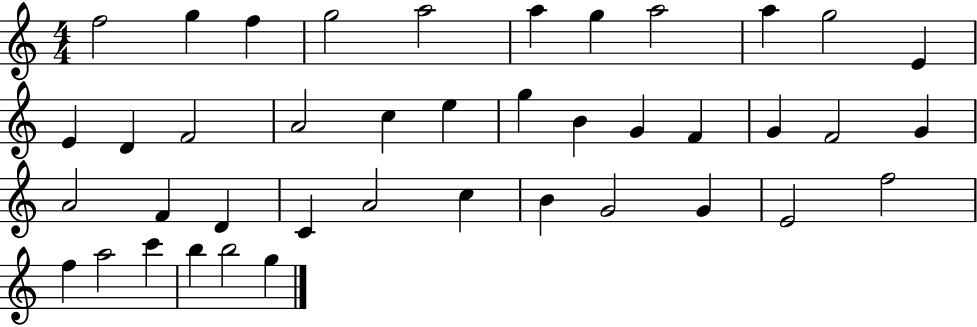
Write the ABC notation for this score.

X:1
T:
M:4/4
L:1/8
K:C
f4 g2 f2 | g4 a4 | a2 g2 a4 | a2 g4 E2 |
E2 D2 F4 | A4 c2 e2 | g2 B2 G2 F2 | G2 F4 G2 |
A4 F2 D2 | C2 A4 c2 | B2 G4 G2 | E4 f4 |
f2 a4 c'2 | b2 b4 g2 |]